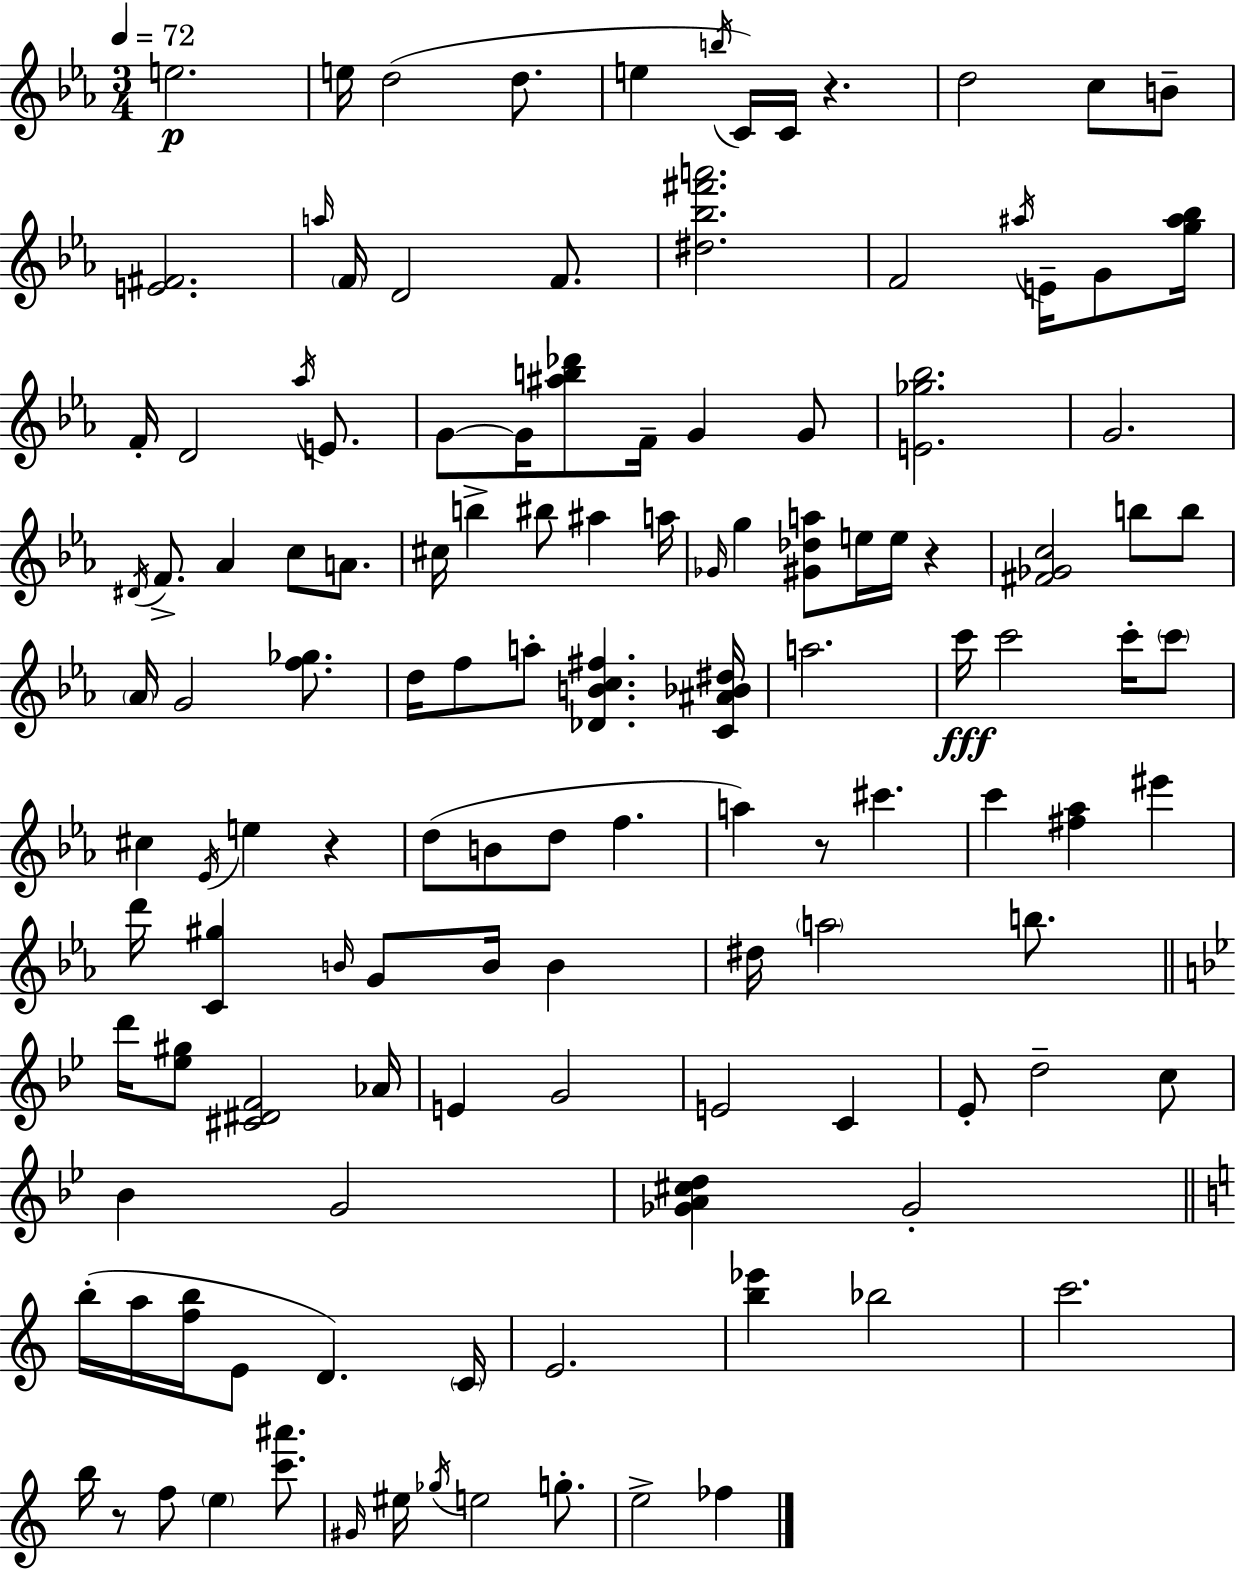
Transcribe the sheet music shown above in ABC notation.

X:1
T:
M:3/4
L:1/8
Q:1/4=72
K:Eb
!p!=e6 | =e/2 (d4 d3/2 | =e2 {/=b/2} C/2) C/2 z3 | d4 c !tenuto!=B |
[=E^F]6 | {=a/2} F/2 D4 F3/2 | [^db^f'=a']6 | F4 {/^a/2} !tenuto!=E/2 G [g^ab]/2 |
.F/2 D4 {/a/2} =E3/2 | G- G/2 [^a=b_d'] !tenuto!F/2 G2 G | [=E_gb]6 | G6 |
{/^D/2} !accent!F3/2 A2 c =A3/2 | ^c/2 !accent!=b2 ^b ^a2 =a/2 | {_G/2} =g2 [^G_d=a] =e/2 =e/2 z2 | [^F_Gc]4 =b =b |
A/2 G4 [f_g]3/2 | d/2 f .=a [_D=Bc^f]3 [C^A_B^d]/2 | =a6 | !fff!c'/2 c'4 .c'/2 c' |
^c2 {/E/2} =e2 z2 | (d =B d f3 | =a2) z ^c'3 | c'2 [^fa]2 ^e'2 |
d'/2 [C^g]2 {=B/2} =G =B/2 =B2 | ^d/2 =a4 =b3/2 ||
K:Bb
d'/2 [e^g] [^C^DF]4 _A/2 | =E2 G4 | =E4 C2 | .E !tenuto!d4 c |
B2 G4 | [_GA^cd]2 ._G4 ||
K:C
(.b/2 a/2 [fb]/2 E D3) C/2 | E6 | [b_e']2 _b4 | c'6 |
b/2 z f e2 [c'^a']3/2 | {^G/2} ^e/2 {/_g/2} =e4 .=g3/2 | !accent!e4 _f2 |]